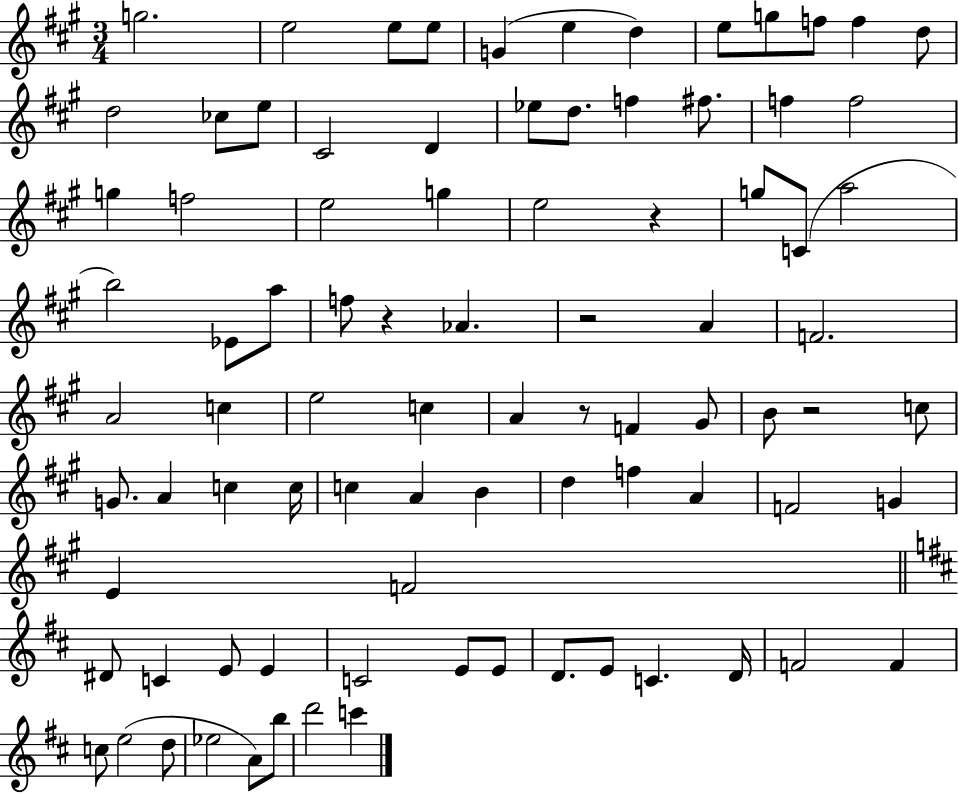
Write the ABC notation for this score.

X:1
T:
M:3/4
L:1/8
K:A
=g6 | e4 e e | (=G2 e2 d2) | e =g =f =f2 d |
d4 _c e | C4 D2 | _e d3/2 =f2 ^f3/2 | =f2 =f4 |
=g2 =f4 | e4 =g2 | e4 z2 | =g (=C a4 |
b4) _E a | =f z2 _A3 | z4 A2 | =F6 |
A4 =c2 | e4 =c2 | A2 z =F2 G | B z4 =c |
=G3/2 A2 =c2 =c/2 | =c2 A2 B2 | d2 =f2 A2 | =F4 =G2 |
E2 =F4 ||
K:Bm
^D =C2 E E2 | =C4 E E | D3/2 E =C3 D/2 | =F4 =F2 |
=c (e4 d | _e4 A) b | d'4 =c'2 |]